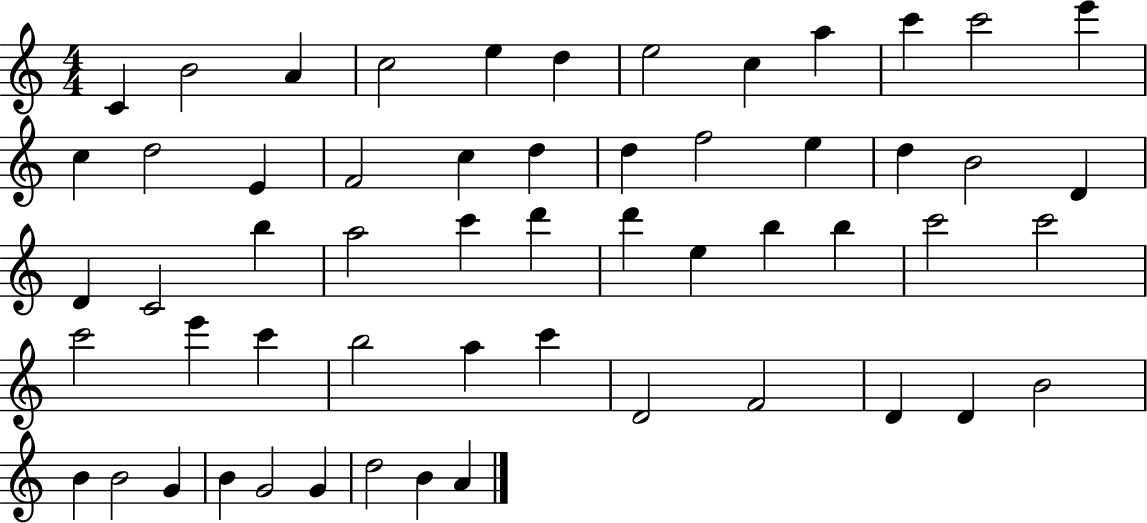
X:1
T:
M:4/4
L:1/8
K:C
C2 B4 A2 | c4 e2 d2 | e4 c2 a2 | c'2 c'4 e'2 |
c2 d4 E2 | F4 c2 d2 | d2 f4 e2 | d2 B4 D2 |
D2 C4 b2 | a4 c'2 d'2 | d'2 e2 b2 b2 | c'4 c'4 |
c'4 e'2 c'2 | b4 a2 c'2 | D4 F4 | D2 D2 B4 |
B2 B4 G2 | B2 G4 G2 | d4 B2 A2 |]